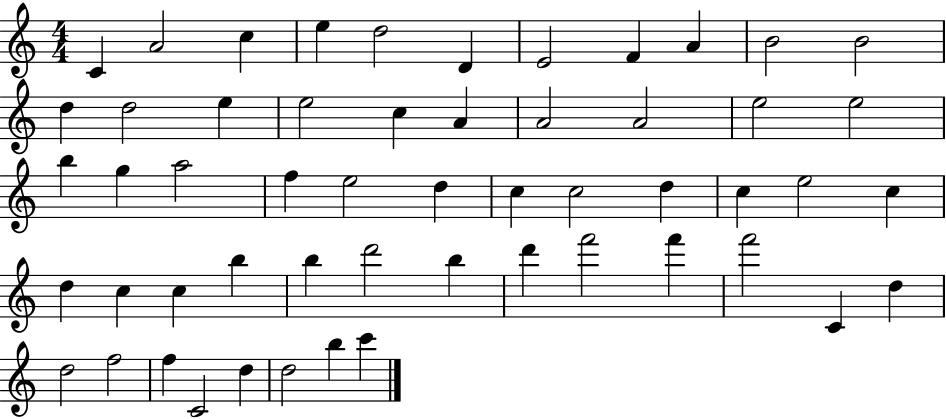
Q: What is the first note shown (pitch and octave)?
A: C4